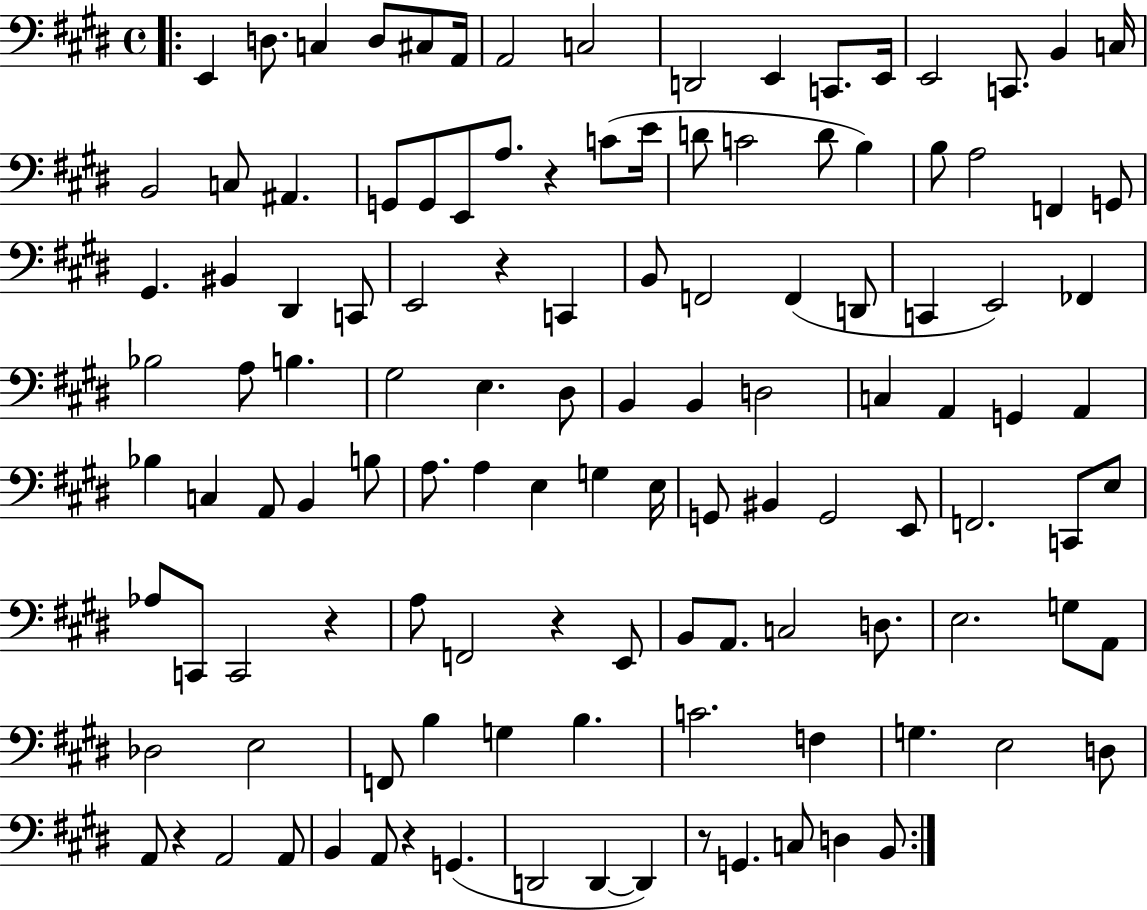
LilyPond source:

{
  \clef bass
  \time 4/4
  \defaultTimeSignature
  \key e \major
  \repeat volta 2 { \bar ".|:" e,4 d8. c4 d8 cis8 a,16 | a,2 c2 | d,2 e,4 c,8. e,16 | e,2 c,8. b,4 c16 | \break b,2 c8 ais,4. | g,8 g,8 e,8 a8. r4 c'8( e'16 | d'8 c'2 d'8 b4) | b8 a2 f,4 g,8 | \break gis,4. bis,4 dis,4 c,8 | e,2 r4 c,4 | b,8 f,2 f,4( d,8 | c,4 e,2) fes,4 | \break bes2 a8 b4. | gis2 e4. dis8 | b,4 b,4 d2 | c4 a,4 g,4 a,4 | \break bes4 c4 a,8 b,4 b8 | a8. a4 e4 g4 e16 | g,8 bis,4 g,2 e,8 | f,2. c,8 e8 | \break aes8 c,8 c,2 r4 | a8 f,2 r4 e,8 | b,8 a,8. c2 d8. | e2. g8 a,8 | \break des2 e2 | f,8 b4 g4 b4. | c'2. f4 | g4. e2 d8 | \break a,8 r4 a,2 a,8 | b,4 a,8 r4 g,4.( | d,2 d,4~ d,4) | r8 g,4. c8 d4 b,8 | \break }
}